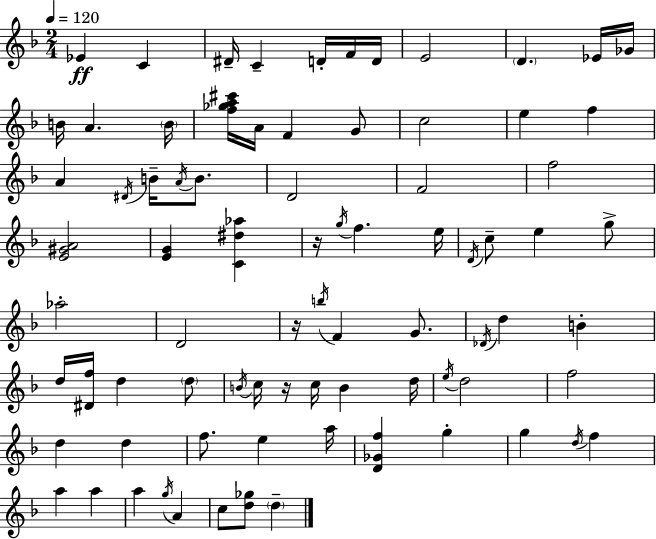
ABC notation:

X:1
T:
M:2/4
L:1/8
Q:1/4=120
K:F
!ff!_E2 C2 | !tenuto!^D/2 !tenuto!C2 .=D/2 F/2 =D/2 | E4 | D3 _E/2 _G/2 |
=B/2 A3 =B/2 | [f_ga^c']/2 A/2 F2 =G | c4 | e2 f2 |
A2 {/^D/2} !tenuto!=B/2 {/A/2} =B3/2 | D4 | F4 | f4 |
[E^GA]4 | [EG]2 [C^d_a]2 | z/2 {/g/2} f3 e/2 | {/D/2} !tenuto!c e2 !accent!g |
._a4 | D4 | z/2 {/=b/2} F2 G3/2 | {/_D/2} =d2 .=B2 |
d/2 [^Df]/2 =d2 =d | {/=B/2} c/2 z/2 c/2 =B2 d/2 | {/e/2} d4 | f4 |
d2 d2 | f3/2 e2 a/2 | [D_Gf]2 .=g2 | g2 {/d/2} f2 |
a2 a2 | a2 {/g/2} A2 | c [d_g] !tenuto!d2 |]